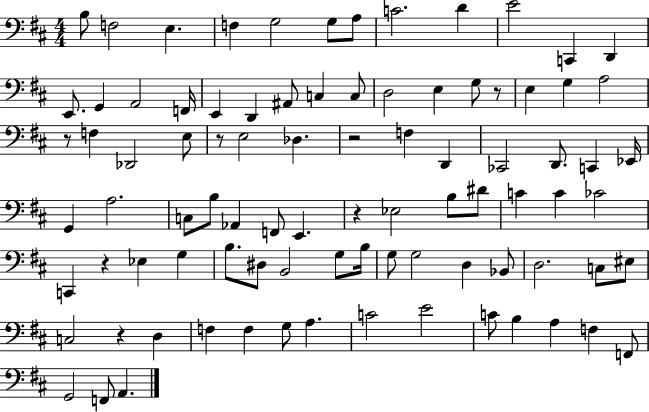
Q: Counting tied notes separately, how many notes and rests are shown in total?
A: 89